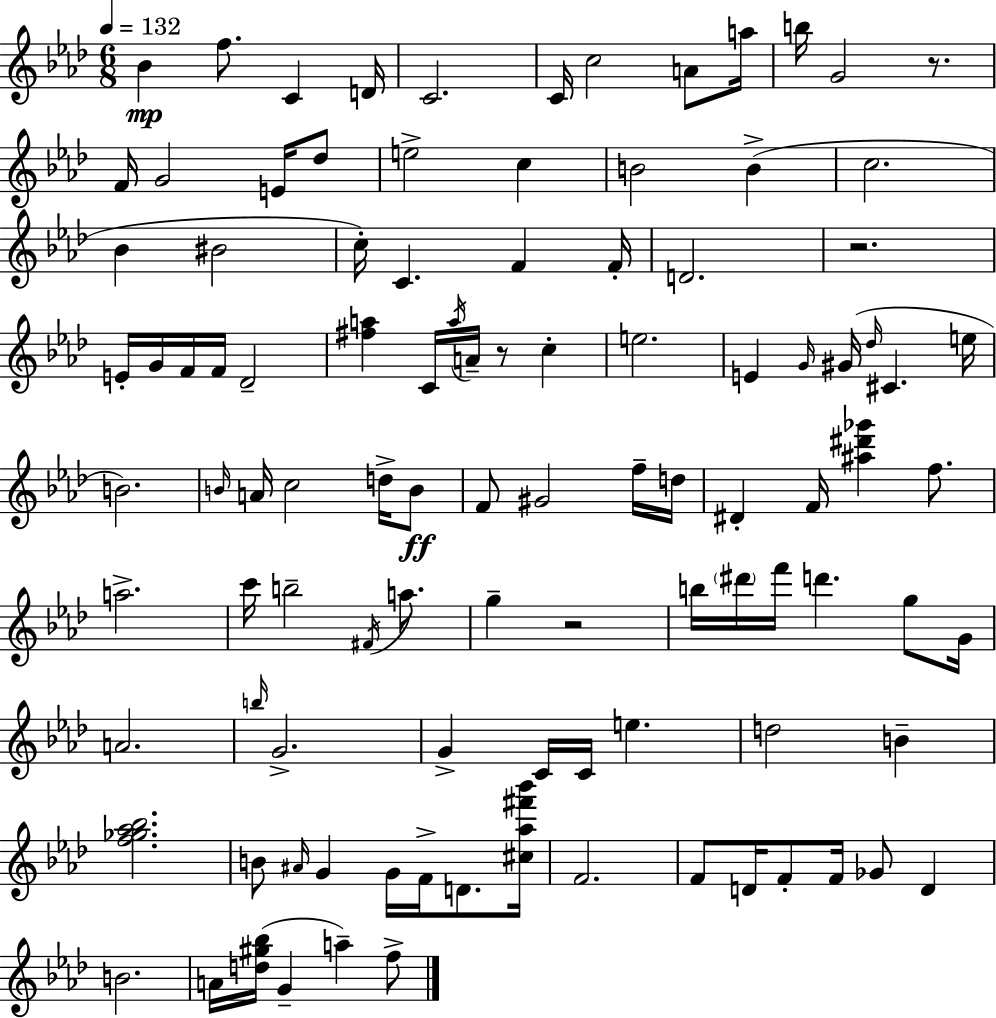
{
  \clef treble
  \numericTimeSignature
  \time 6/8
  \key aes \major
  \tempo 4 = 132
  bes'4\mp f''8. c'4 d'16 | c'2. | c'16 c''2 a'8 a''16 | b''16 g'2 r8. | \break f'16 g'2 e'16 des''8 | e''2-> c''4 | b'2 b'4->( | c''2. | \break bes'4 bis'2 | c''16-.) c'4. f'4 f'16-. | d'2. | r2. | \break e'16-. g'16 f'16 f'16 des'2-- | <fis'' a''>4 c'16 \acciaccatura { a''16 } a'16-- r8 c''4-. | e''2. | e'4 \grace { g'16 }( gis'16 \grace { des''16 } cis'4. e''16 | \break b'2.) | \grace { b'16 } a'16 c''2 d''16-> b'8\ff | f'8 gis'2 f''16-- d''16 | dis'4-. f'16 <ais'' dis''' ges'''>4 f''8. | \break a''2.-> | c'''16 b''2-- \acciaccatura { fis'16 } a''8. | g''4-- r2 | b''16 \parenthesize dis'''16 f'''16 d'''4. g''8 g'16 | \break a'2. | \grace { b''16 } g'2.-> | g'4-> c'16 c'16 e''4. | d''2 b'4-- | \break <f'' ges'' aes'' bes''>2. | b'8 \grace { ais'16 } g'4 g'16 f'16-> d'8. <cis'' aes'' fis''' bes'''>16 | f'2. | f'8 d'16 f'8-. f'16 ges'8 d'4 | \break b'2. | a'16 <d'' gis'' bes''>16( g'4-- a''4--) f''8-> | \bar "|."
}